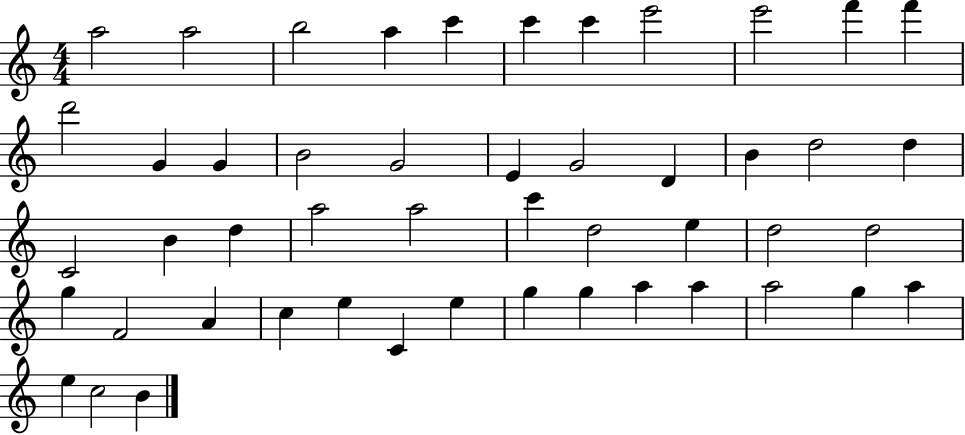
A5/h A5/h B5/h A5/q C6/q C6/q C6/q E6/h E6/h F6/q F6/q D6/h G4/q G4/q B4/h G4/h E4/q G4/h D4/q B4/q D5/h D5/q C4/h B4/q D5/q A5/h A5/h C6/q D5/h E5/q D5/h D5/h G5/q F4/h A4/q C5/q E5/q C4/q E5/q G5/q G5/q A5/q A5/q A5/h G5/q A5/q E5/q C5/h B4/q